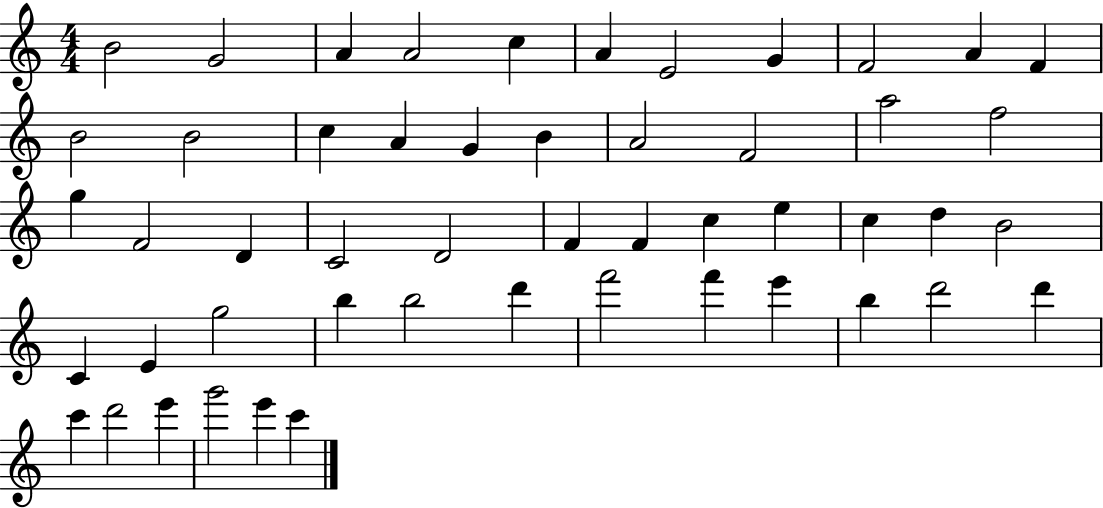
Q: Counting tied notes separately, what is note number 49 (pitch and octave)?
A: G6